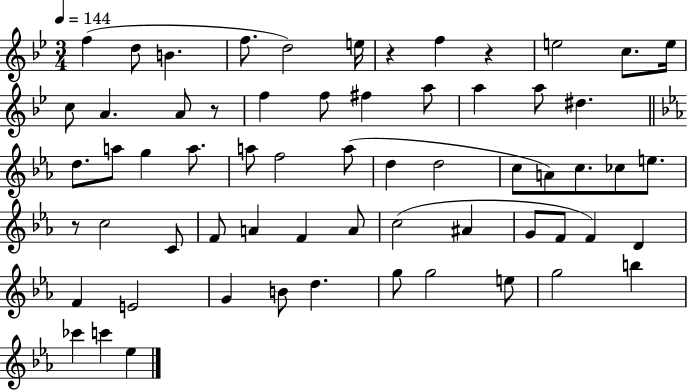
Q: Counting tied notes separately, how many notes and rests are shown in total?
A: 63